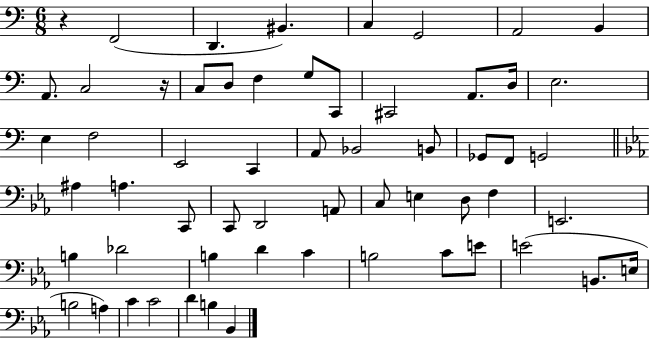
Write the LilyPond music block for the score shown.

{
  \clef bass
  \numericTimeSignature
  \time 6/8
  \key c \major
  r4 f,2( | d,4. bis,4.) | c4 g,2 | a,2 b,4 | \break a,8. c2 r16 | c8 d8 f4 g8 c,8 | cis,2 a,8. d16 | e2. | \break e4 f2 | e,2 c,4 | a,8 bes,2 b,8 | ges,8 f,8 g,2 | \break \bar "||" \break \key ees \major ais4 a4. c,8 | c,8 d,2 a,8 | c8 e4 d8 f4 | e,2. | \break b4 des'2 | b4 d'4 c'4 | b2 c'8 e'8 | e'2( b,8. e16 | \break b2 a4) | c'4 c'2 | d'4 b4 bes,4 | \bar "|."
}